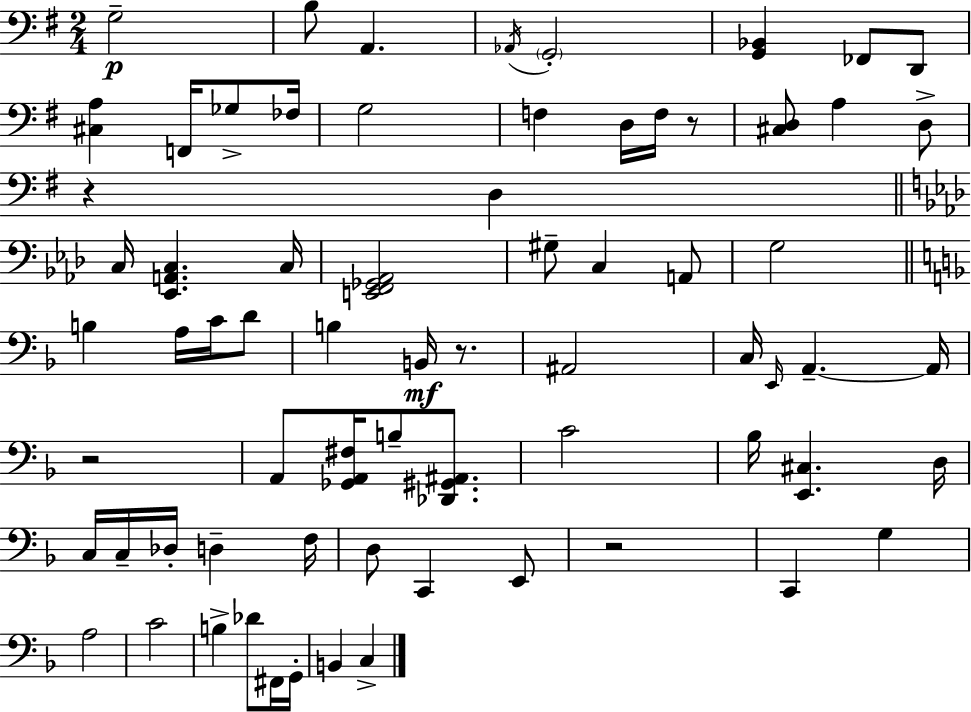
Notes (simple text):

G3/h B3/e A2/q. {Ab2/s} G2/h [G2,Bb2]/q Fb2/e D2/e [C#3,A3]/q F2/s Gb3/e Fb3/s G3/h F3/q D3/s F3/s R/e [C#3,D3]/e A3/q D3/e R/q D3/q C3/s [Eb2,A2,C3]/q. C3/s [E2,F2,Gb2,Ab2]/h G#3/e C3/q A2/e G3/h B3/q A3/s C4/s D4/e B3/q B2/s R/e. A#2/h C3/s {E2/s} A2/q. A2/s R/h A2/e [Gb2,A2,F#3]/s B3/e [Db2,G#2,A#2]/e. C4/h Bb3/s [E2,C#3]/q. D3/s C3/s C3/s Db3/s D3/q F3/s D3/e C2/q E2/e R/h C2/q G3/q A3/h C4/h B3/q Db4/e F#2/s G2/s B2/q C3/q